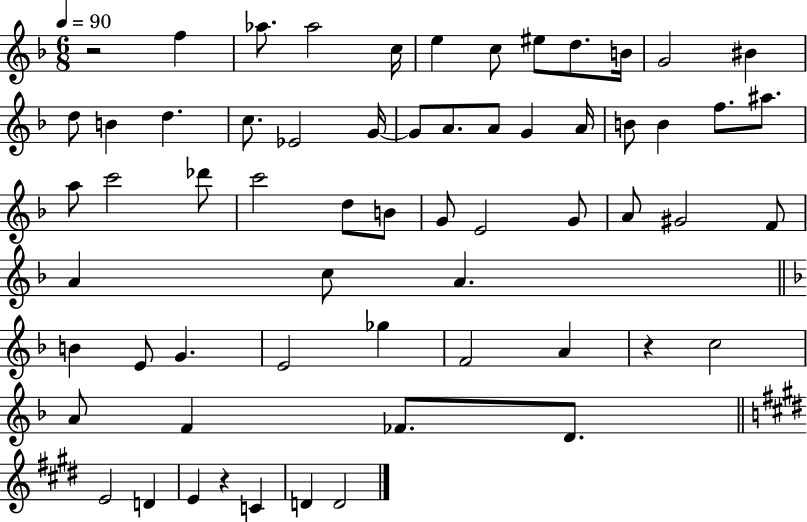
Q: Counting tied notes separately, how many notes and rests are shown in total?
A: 62